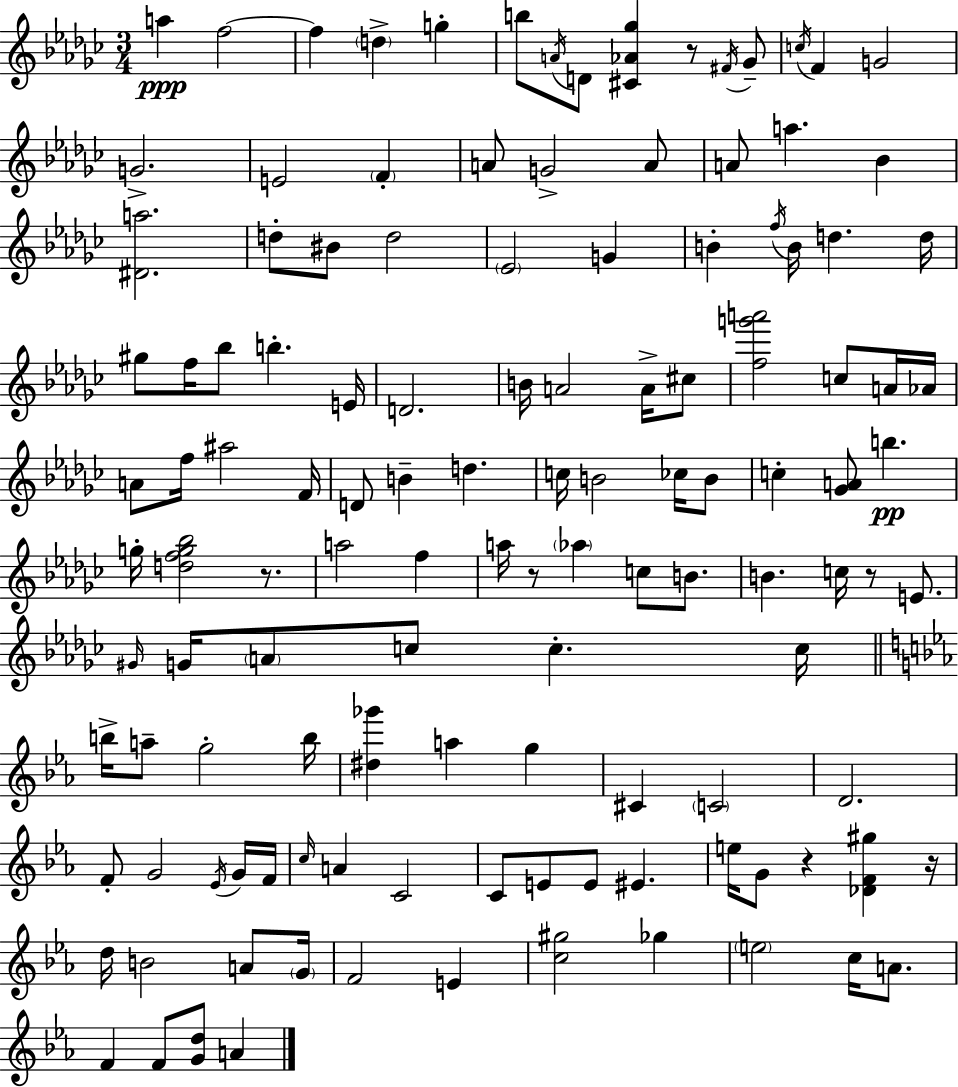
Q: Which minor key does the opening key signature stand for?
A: Eb minor